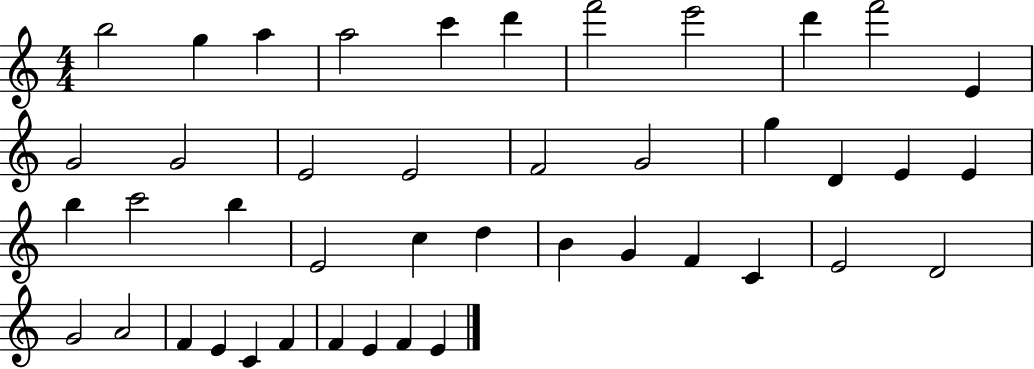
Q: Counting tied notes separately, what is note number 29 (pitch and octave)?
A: G4